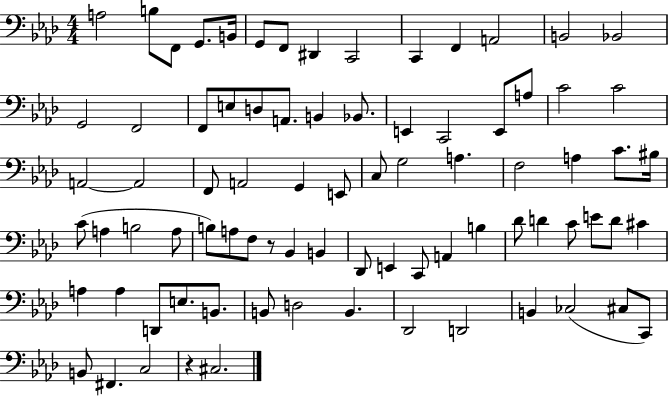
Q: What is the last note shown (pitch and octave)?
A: C#3